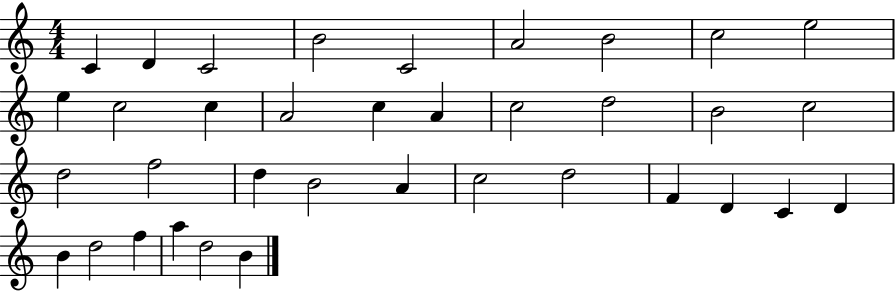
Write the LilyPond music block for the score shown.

{
  \clef treble
  \numericTimeSignature
  \time 4/4
  \key c \major
  c'4 d'4 c'2 | b'2 c'2 | a'2 b'2 | c''2 e''2 | \break e''4 c''2 c''4 | a'2 c''4 a'4 | c''2 d''2 | b'2 c''2 | \break d''2 f''2 | d''4 b'2 a'4 | c''2 d''2 | f'4 d'4 c'4 d'4 | \break b'4 d''2 f''4 | a''4 d''2 b'4 | \bar "|."
}